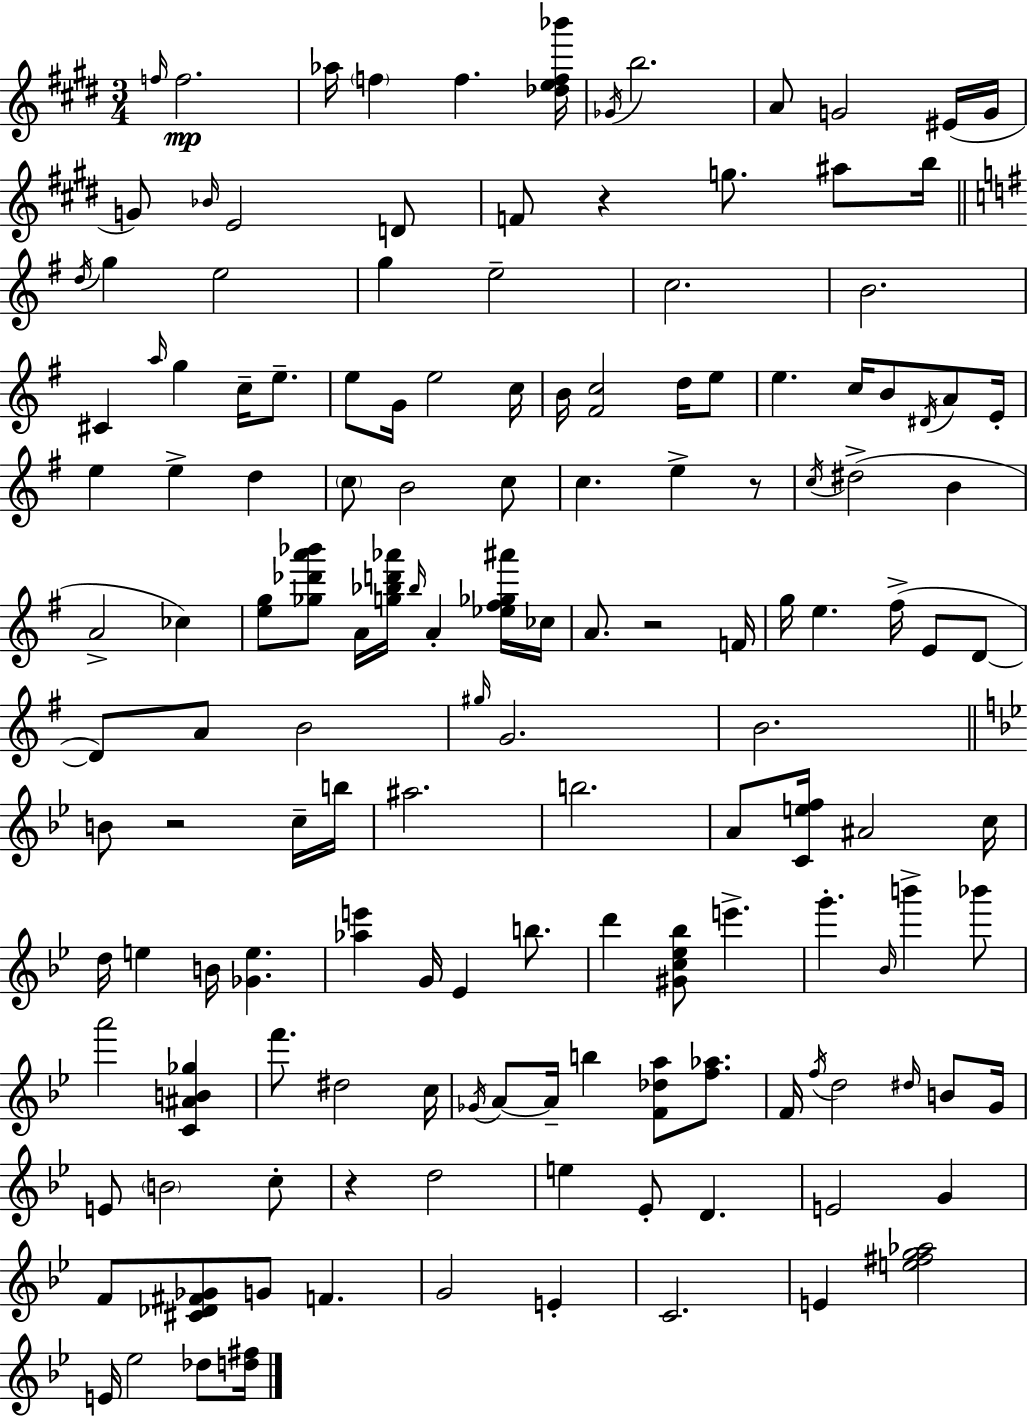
X:1
T:
M:3/4
L:1/8
K:E
{=f/2} !mp!=f6 | _a/2 =f2 =f3 [_de=f_b']/2 | {/_G/2} b6 | A =G4 (^E/2 =G/2 |
=G) {_B/2} E4 =D | =F z2 =g3/2 ^a b/2 ||
K:Em
{/d/2} g2 e4 | g2 !tenuto!e4 | c6 | B6 |
^C2 {a/2} g2 !tenuto!=c/2 !tenuto!e3/2 | e G/2 e4 c/2 | B/2 [Fc]4 d/2 e | e3 c/2 B {/^D/2} A .E/2 |
e2 !accent!e2 d2 | c B4 c | c3 !accent!e2 z | {/c/2} (!accent!^d4 B2 |
!accent!A4 _c2) | [eg] [_g_d'a'_b'] A/2 [=g_b=d'_a']/2 {_b/2} .=A2 [_ef_g^a']/2 _c/2 | A3/2 z4 =F/2 | g/2 e3 (!accent!f/2 E D- |
D) A B4 | {^g/2} =G6 | B6 ||
K:Bb
=B z4 !tenuto!c/2 =b/2 | ^a6 | =b6 | A [C=ef]/2 ^A4 c/2 |
d/2 =e2 =B/2 [_G=e]3 | [_a=e']2 G/2 _E2 =b3/2 | d'2 [^Gceb] !accent!=e'3 | .g'3 {B/2} !accent!=b'2 _b' |
a'4 [C^A=B_g]2 | f'3/2 ^d4 c/2 | {/_G/2} A- !tenuto!A/2 =b2 [F_da] [f_a]3/2 | F/2 {/f/2} d4 {^d/2} =B G/2 |
=E =B4 .c | z2 d4 | =e2 ._E D3 | =E4 G2 |
F [^C_D^F_G] =G =F3 | G4 .=E2 | C6 | =E2 [=e^fg_a]4 |
=E/2 _e4 _d [=d^f]/2 |]